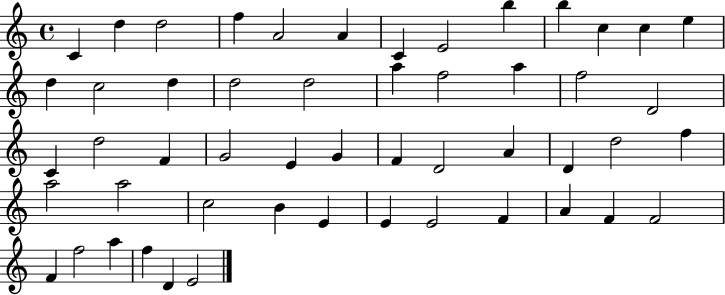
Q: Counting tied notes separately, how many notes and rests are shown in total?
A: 52